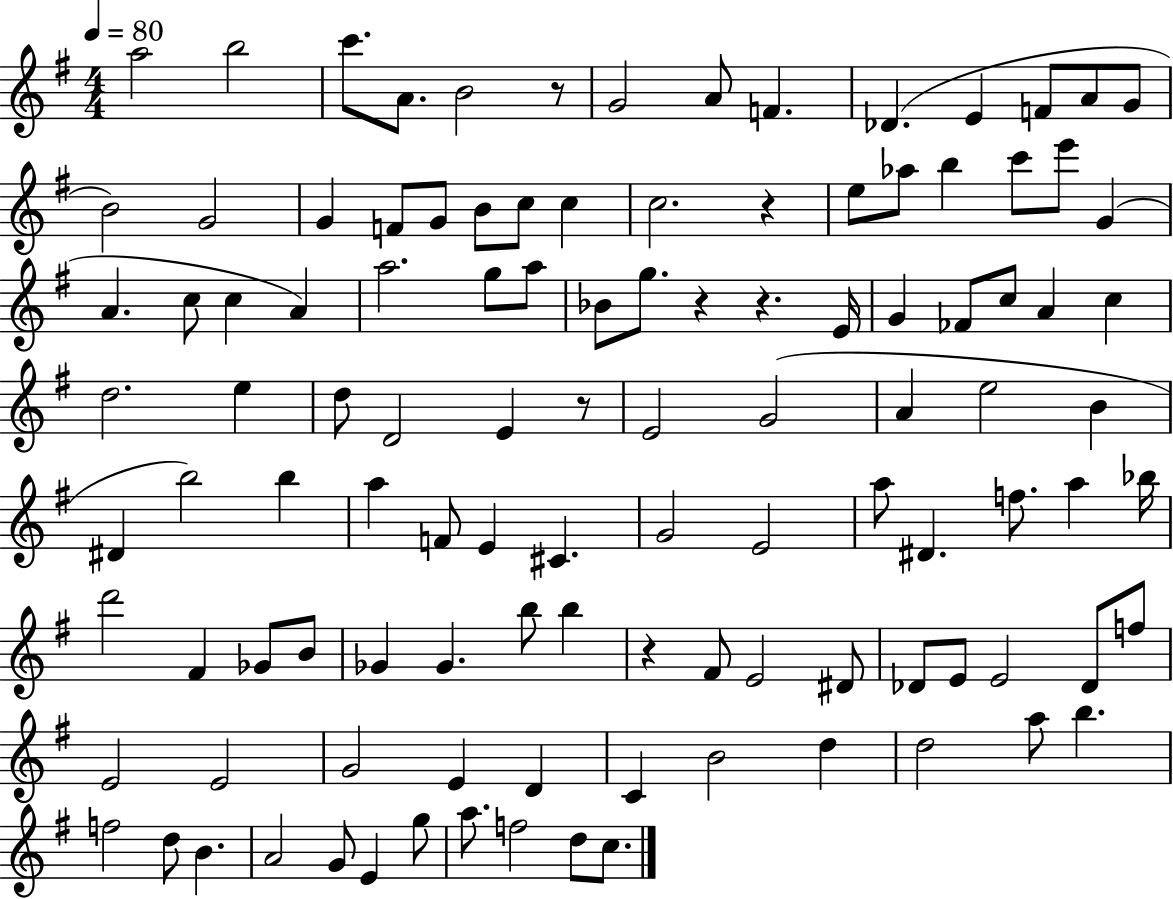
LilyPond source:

{
  \clef treble
  \numericTimeSignature
  \time 4/4
  \key g \major
  \tempo 4 = 80
  a''2 b''2 | c'''8. a'8. b'2 r8 | g'2 a'8 f'4. | des'4.( e'4 f'8 a'8 g'8 | \break b'2) g'2 | g'4 f'8 g'8 b'8 c''8 c''4 | c''2. r4 | e''8 aes''8 b''4 c'''8 e'''8 g'4( | \break a'4. c''8 c''4 a'4) | a''2. g''8 a''8 | bes'8 g''8. r4 r4. e'16 | g'4 fes'8 c''8 a'4 c''4 | \break d''2. e''4 | d''8 d'2 e'4 r8 | e'2 g'2( | a'4 e''2 b'4 | \break dis'4 b''2) b''4 | a''4 f'8 e'4 cis'4. | g'2 e'2 | a''8 dis'4. f''8. a''4 bes''16 | \break d'''2 fis'4 ges'8 b'8 | ges'4 ges'4. b''8 b''4 | r4 fis'8 e'2 dis'8 | des'8 e'8 e'2 des'8 f''8 | \break e'2 e'2 | g'2 e'4 d'4 | c'4 b'2 d''4 | d''2 a''8 b''4. | \break f''2 d''8 b'4. | a'2 g'8 e'4 g''8 | a''8. f''2 d''8 c''8. | \bar "|."
}